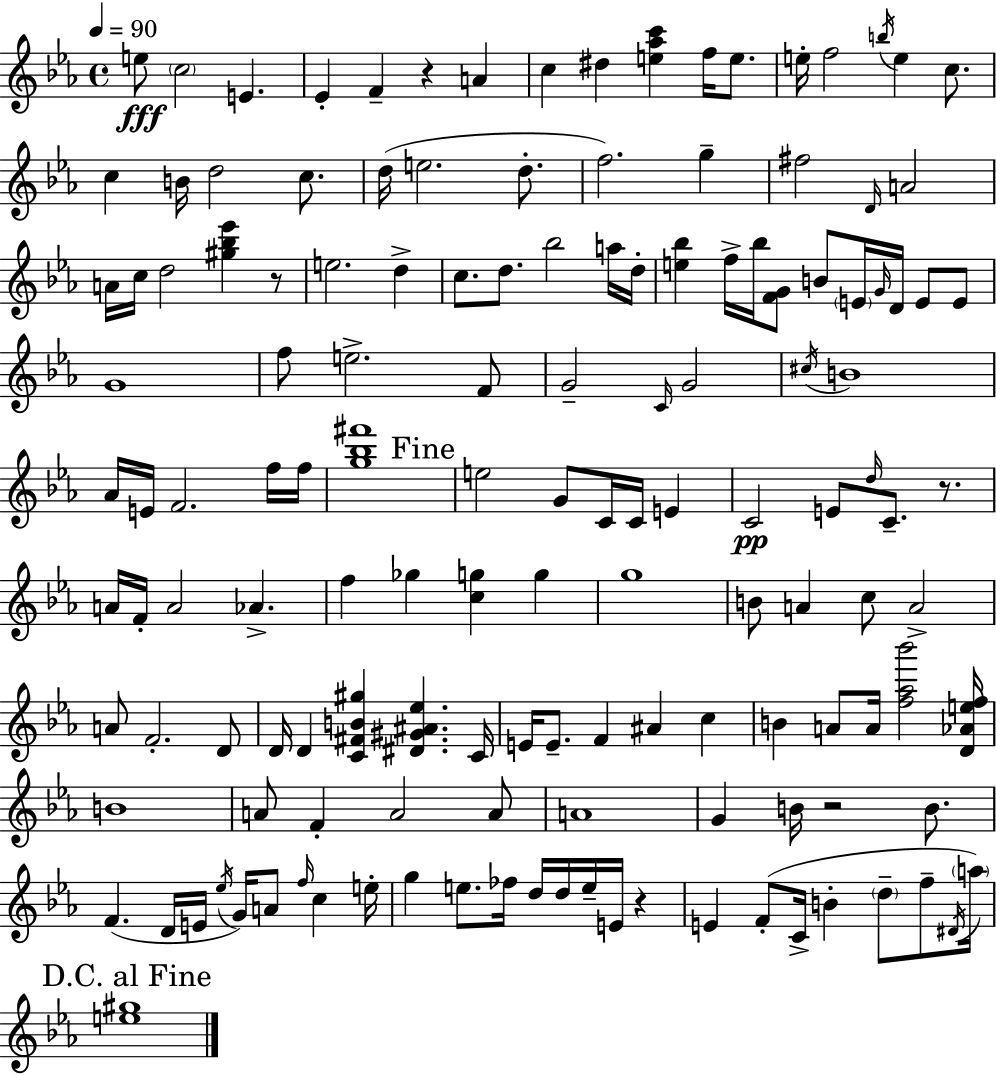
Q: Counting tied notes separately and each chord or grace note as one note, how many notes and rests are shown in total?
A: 143